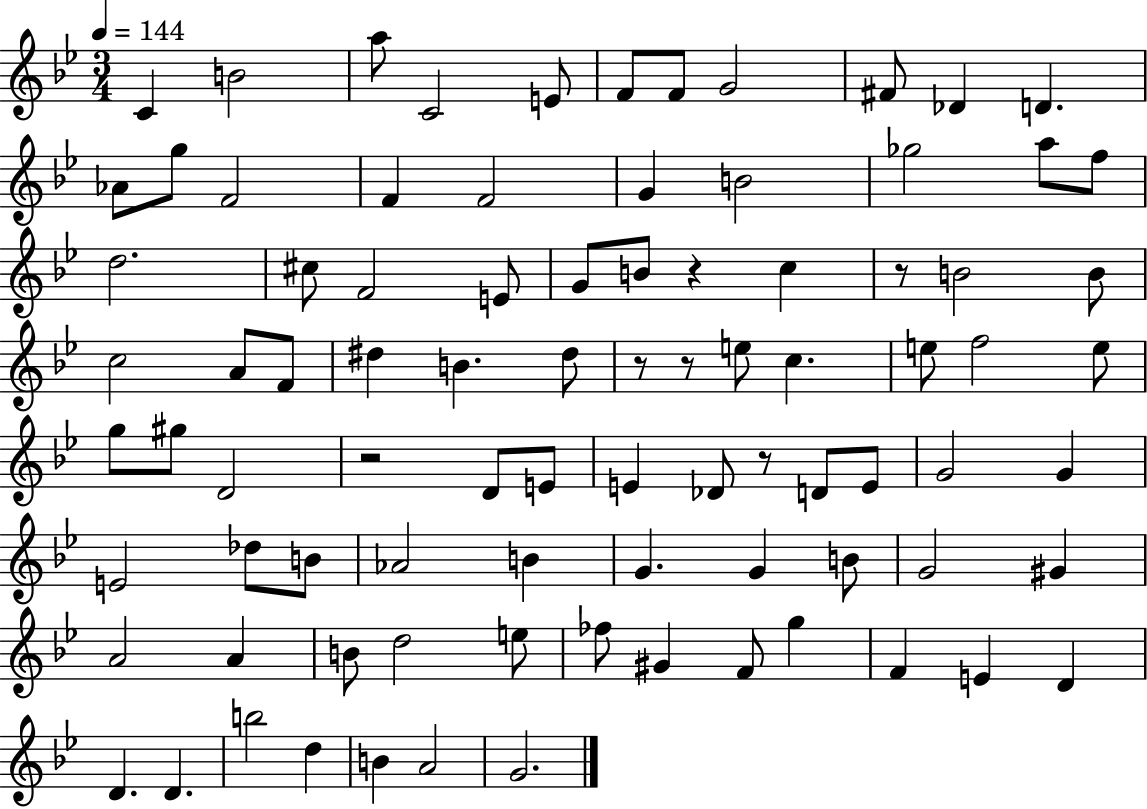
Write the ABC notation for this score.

X:1
T:
M:3/4
L:1/8
Q:1/4=144
K:Bb
C2 =B4 | a C4 =E | F F G4 | ^F _D2 =D3 |
_A g F4 | F2 F4 | G2 =B4 | _g4 a f |
d6 | ^c F4 =E | G =B z2 c2 | z =B4 =B |
c4 A F | ^d2 =B3 ^d | z z =e c3 | =e f4 =e |
g ^g D4 | z4 D =E | =E2 _D z =D =E | G4 G2 |
=E4 _d =B | _A4 =B2 | G3 G2 =B | G4 ^G2 |
A4 A2 | =B d4 =e | _f ^G2 =F =g2 | F2 =E2 D2 |
D3 D3 | =b4 d2 | =B2 A4 | G6 |]